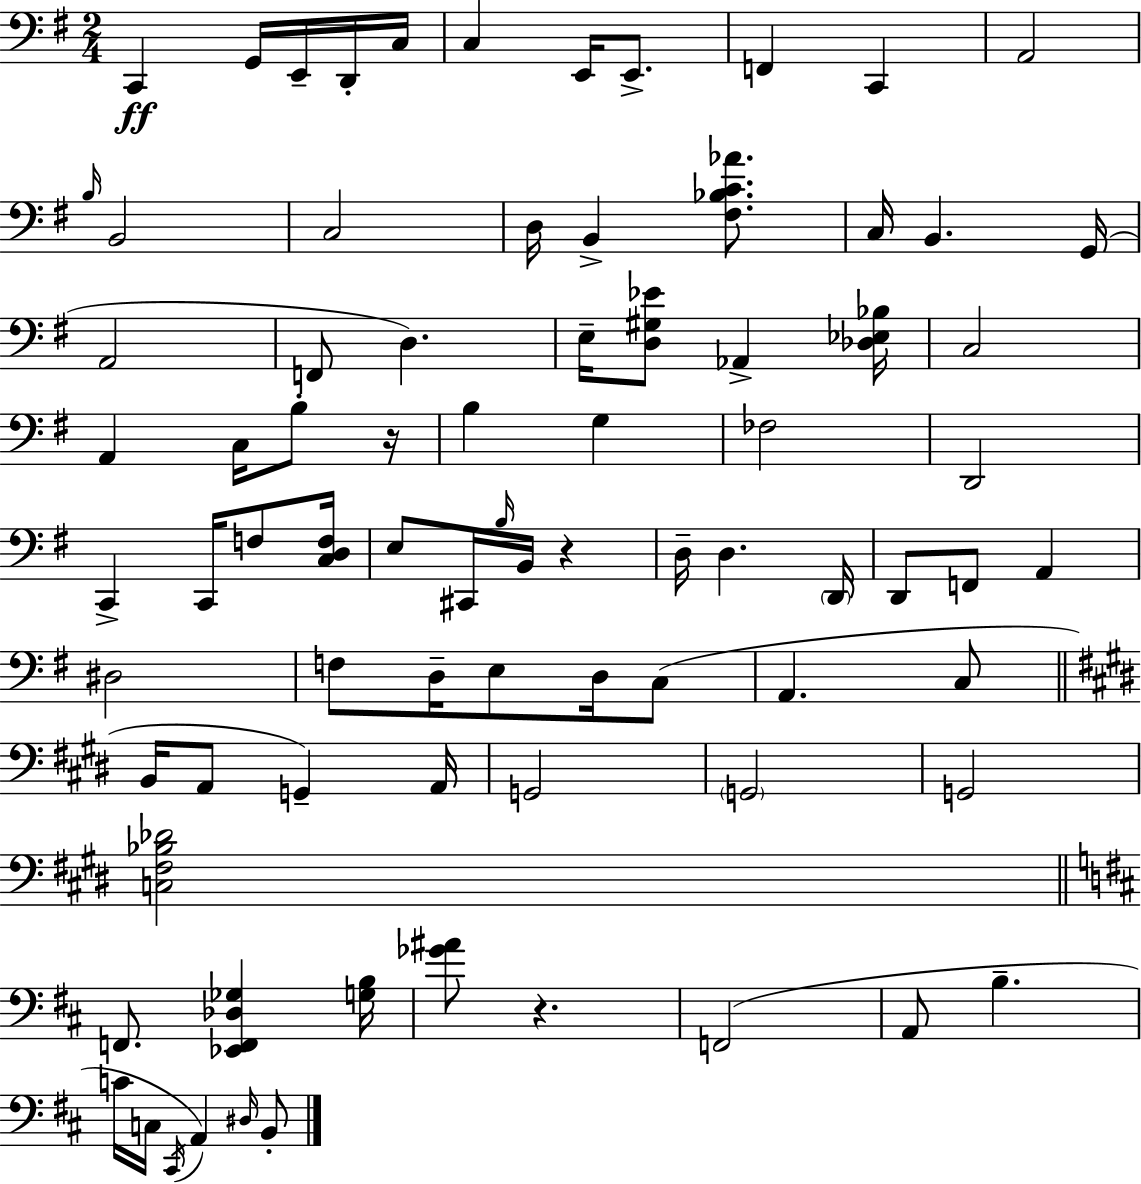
{
  \clef bass
  \numericTimeSignature
  \time 2/4
  \key g \major
  c,4\ff g,16 e,16-- d,16-. c16 | c4 e,16 e,8.-> | f,4 c,4 | a,2 | \break \grace { b16 } b,2 | c2 | d16 b,4-> <fis bes c' aes'>8. | c16 b,4. g,16( | \break a,2 | f,8 d4.) | e16-- <d gis ees'>8 aes,4-> <des ees bes>16 | c2 | \break a,4 c16 b8-. r16 | b4 g4 | fes2 | d,2 | \break c,4-> c,16 f8 <c d f>16 | e8 cis,16 \grace { b16 } b,16 r4 | d16-- d4. \parenthesize d,16 | d,8 f,8 a,4 | \break dis2 | f8 d16-- e8 d16 c8( | a,4. c8 | \bar "||" \break \key e \major b,16 a,8 g,4--) a,16 | g,2 | \parenthesize g,2 | g,2 | \break <c fis bes des'>2 | \bar "||" \break \key d \major f,8. <ees, f, des ges>4 <g b>16 | <ges' ais'>8 r4. | f,2( | a,8 b4.-- | \break c'16 c16 \acciaccatura { cis,16 }) a,4 \grace { dis16 } b,8-. | \bar "|."
}